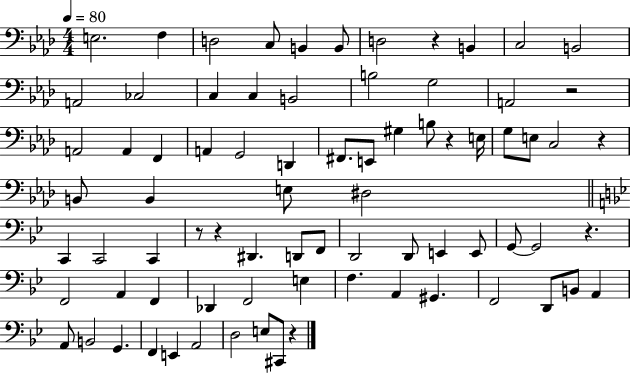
{
  \clef bass
  \numericTimeSignature
  \time 4/4
  \key aes \major
  \tempo 4 = 80
  e2. f4 | d2 c8 b,4 b,8 | d2 r4 b,4 | c2 b,2 | \break a,2 ces2 | c4 c4 b,2 | b2 g2 | a,2 r2 | \break a,2 a,4 f,4 | a,4 g,2 d,4 | fis,8. e,8 gis4 b8 r4 e16 | g8 e8 c2 r4 | \break b,8 b,4 e8 dis2 | \bar "||" \break \key bes \major c,4 c,2 c,4 | r8 r4 dis,4. d,8 f,8 | d,2 d,8 e,4 e,8 | g,8~ g,2 r4. | \break f,2 a,4 f,4 | des,4 f,2 e4 | f4. a,4 gis,4. | f,2 d,8 b,8 a,4 | \break a,8 b,2 g,4. | f,4 e,4 a,2 | d2 e8 cis,8 r4 | \bar "|."
}